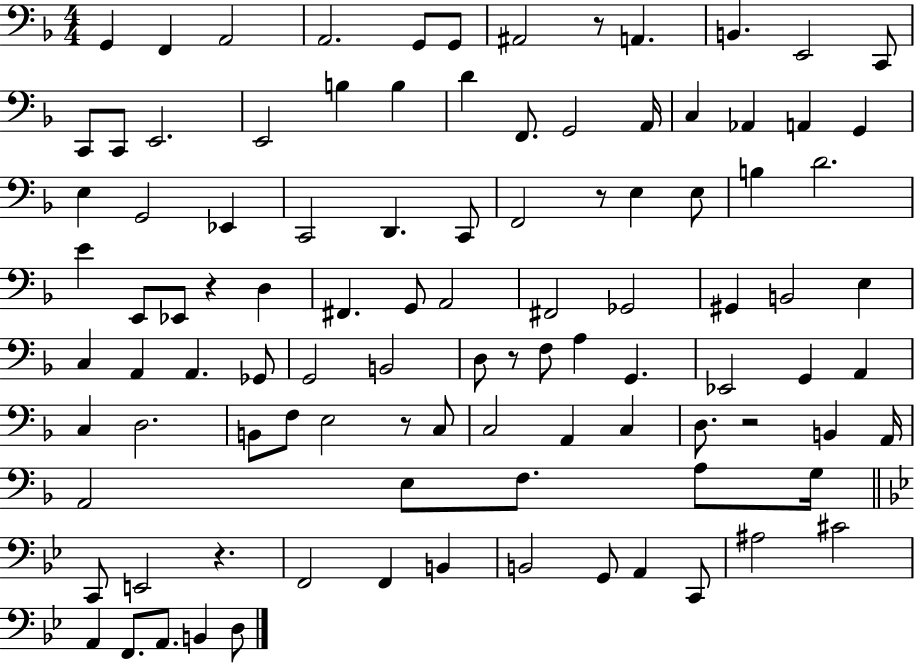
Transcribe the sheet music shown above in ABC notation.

X:1
T:
M:4/4
L:1/8
K:F clef=bass
G,,2 F,,2 A,,4 | A,,6 G,, G,, | ^A,,4 z =A,,3 | =B,,3 E,,4 C,, |
C,, C,, E,,6 | E,,4 =B,2 =B,2 | D2 F,,3/2 G,,4 A,,/2 | C,2 _A,,2 =A,,2 G,,2 |
E,2 G,,4 _E,,2 | C,,4 D,,3 C,, | F,,4 z E,2 E, | =B,2 D6 |
E2 E,, _E,, z2 D,2 | ^F,,3 G,, A,,4 | ^F,,4 _G,,4 | ^G,,2 =B,,4 E,2 |
C,2 A,,2 A,,3 _G,, | G,,4 =B,,4 | D, z F, A,2 G,,3 | _E,,4 G,,2 A,,2 |
C,2 D,6 | =B,, F, E,4 z C, | C,4 A,,2 C,2 | D,3/2 z4 =B,,2 A,,/2 |
A,,4 E, F,3/2 A, G,/2 ||
K:Gm clef=bass
C,, =E,,4 z3 | F,,4 F,,2 =B,,2 | =B,,4 G,, A,,2 C,, | ^A,4 ^C4 |
A,,2 F,,3/2 A,,3/2 =B,,2 D, |]